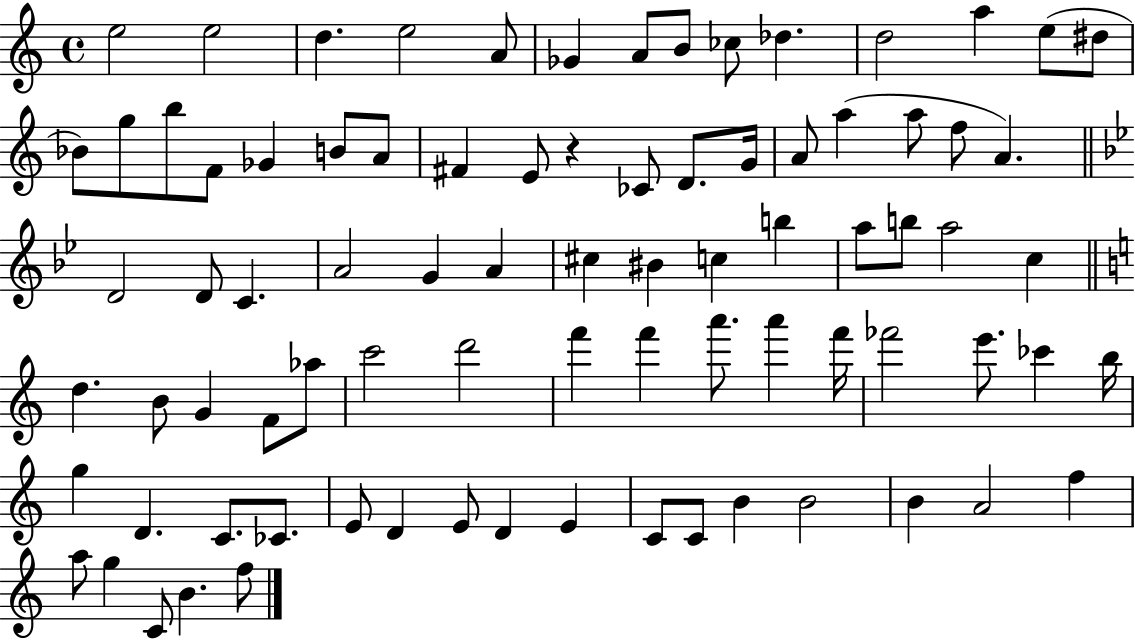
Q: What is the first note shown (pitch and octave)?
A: E5